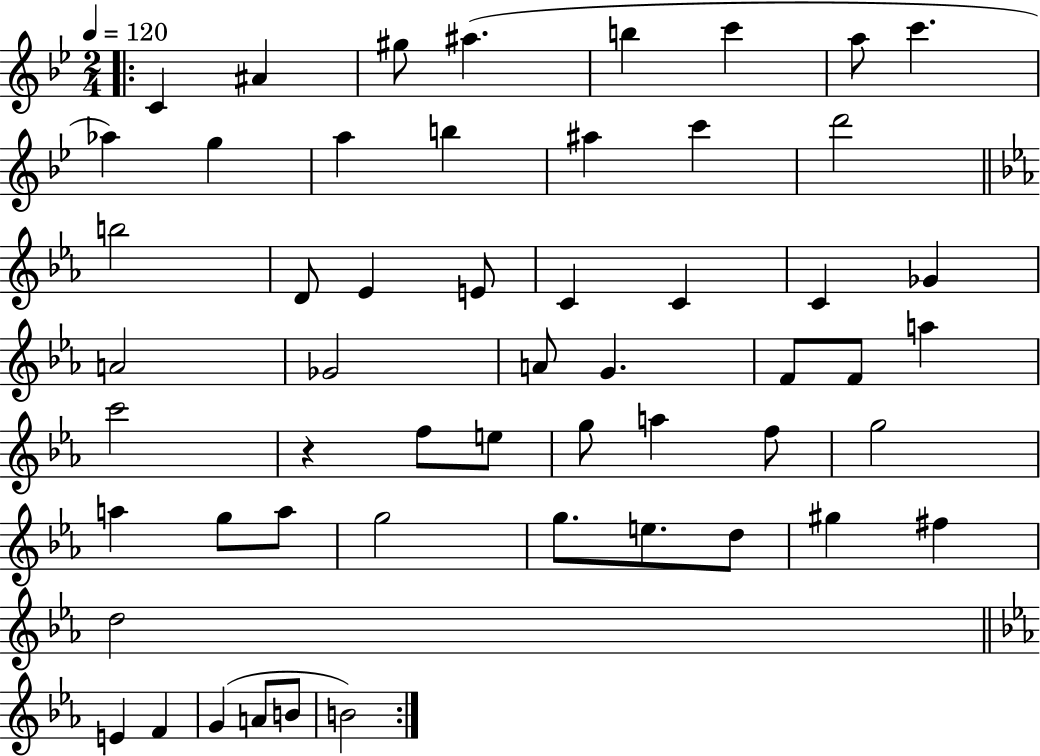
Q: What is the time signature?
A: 2/4